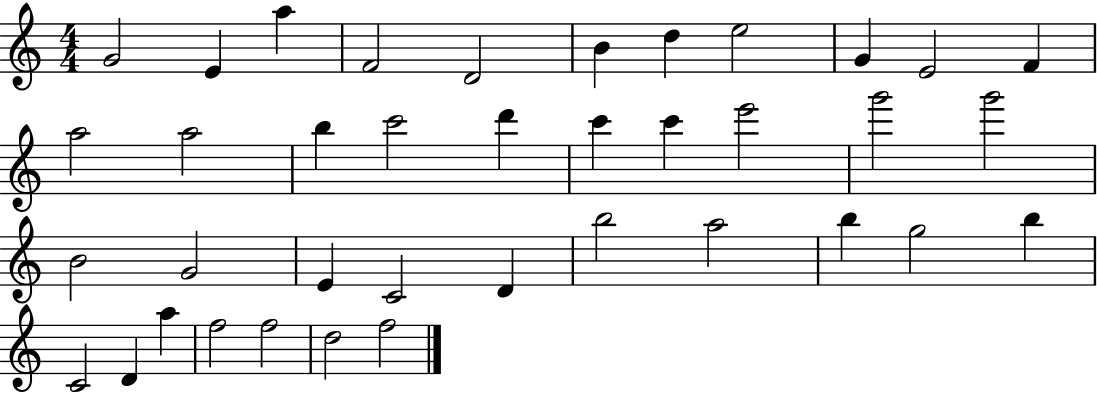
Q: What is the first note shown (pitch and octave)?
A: G4